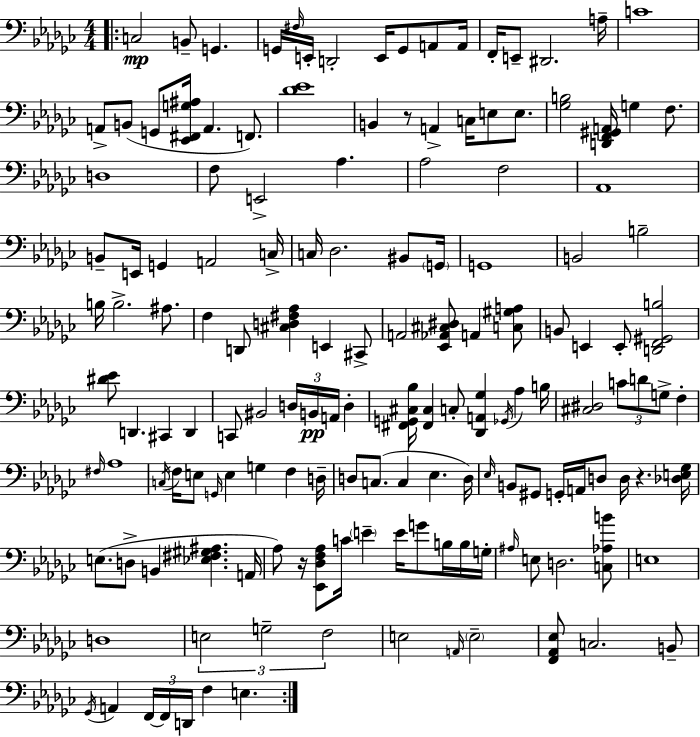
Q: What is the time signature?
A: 4/4